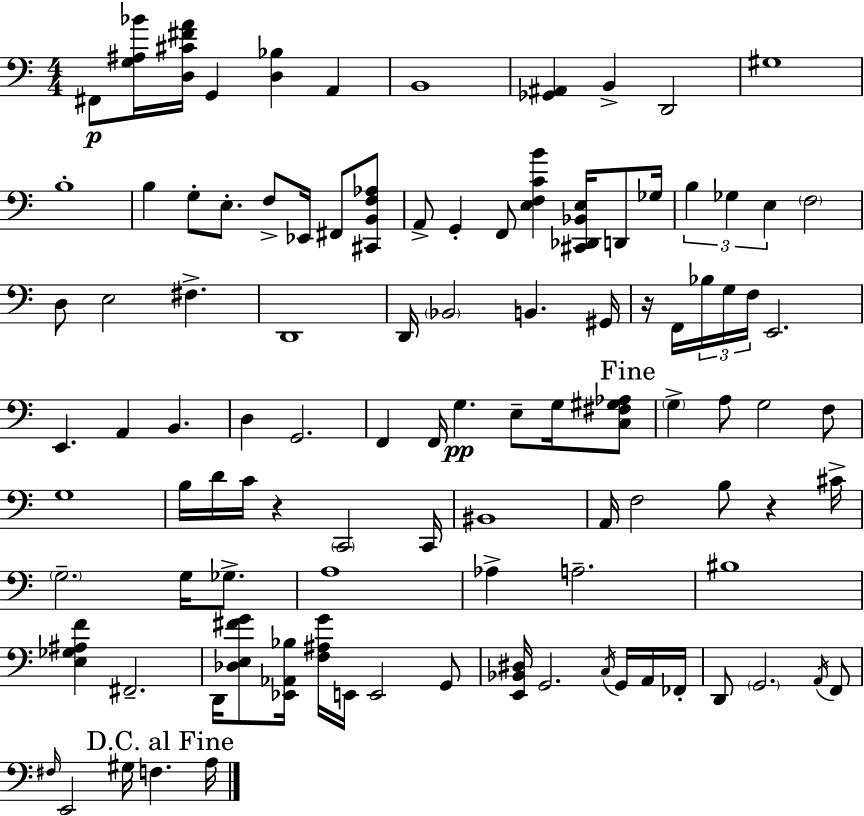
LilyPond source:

{
  \clef bass
  \numericTimeSignature
  \time 4/4
  \key a \minor
  fis,8\p <g ais bes'>16 <d cis' fis' a'>16 g,4 <d bes>4 a,4 | b,1 | <ges, ais,>4 b,4-> d,2 | gis1 | \break b1-. | b4 g8-. e8.-. f8-> ees,16 fis,8 <cis, b, f aes>8 | a,8-> g,4-. f,8 <e f c' b'>4 <cis, des, bes, e>16 d,8 ges16 | \tuplet 3/2 { b4 ges4 e4 } \parenthesize f2 | \break d8 e2 fis4.-> | d,1 | d,16 \parenthesize bes,2 b,4. gis,16 | r16 f,16 \tuplet 3/2 { bes16 g16 f16 } e,2. | \break e,4. a,4 b,4. | d4 g,2. | f,4 f,16 g4.\pp e8-- g16 <c fis gis aes>8 | \once \override Score.RehearsalMark.break-visibility = #begin-of-line-invisible \once \override Score.RehearsalMark.self-alignment-X = #RIGHT \mark "Fine" \parenthesize g4-> a8 g2 f8 | \break g1 | b16 d'16 c'16 r4 \parenthesize c,2 c,16 | bis,1 | a,16 f2 b8 r4 cis'16-> | \break \parenthesize g2.-- g16 ges8.-> | a1 | aes4-> a2.-- | bis1 | \break <e ges ais f'>4 fis,2.-- | d,16 <des e fis' g'>8 <ees, aes, bes>16 <f ais g'>16 e,16 e,2 g,8 | <e, bes, dis>16 g,2. \acciaccatura { c16 } g,16 a,16 fes,16-. | d,8 \parenthesize g,2. \acciaccatura { a,16 } f,8 | \break \grace { fis16 } e,2 gis16 f4. a16 | \once \override Score.RehearsalMark.break-visibility = #begin-of-line-invisible \once \override Score.RehearsalMark.self-alignment-X = #RIGHT \mark "D.C. al Fine" \bar "|."
}